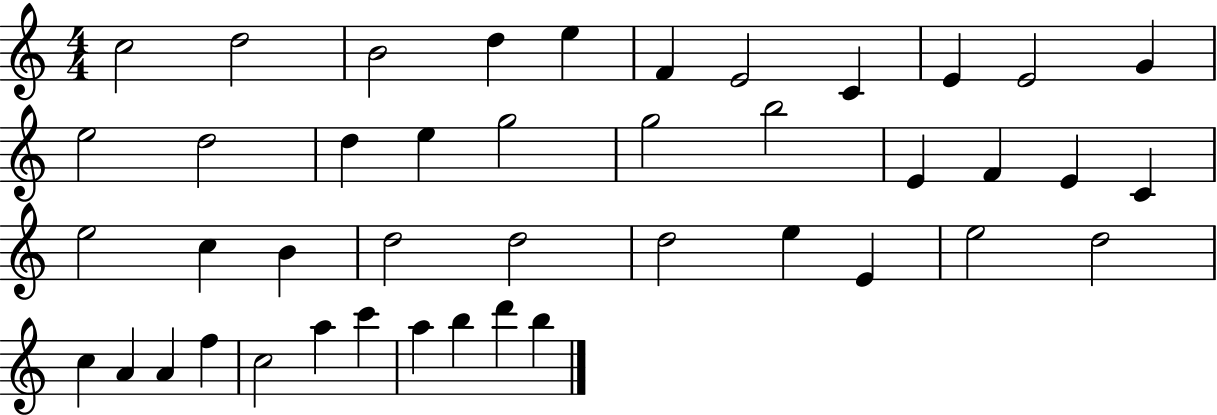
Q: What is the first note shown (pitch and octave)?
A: C5